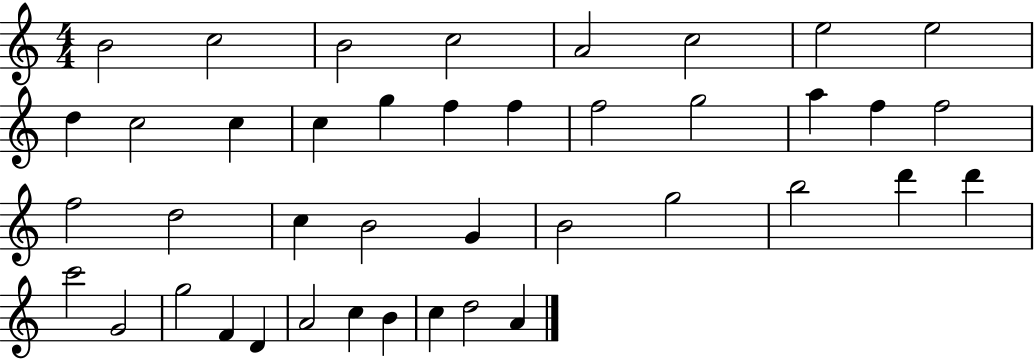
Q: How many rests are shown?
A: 0